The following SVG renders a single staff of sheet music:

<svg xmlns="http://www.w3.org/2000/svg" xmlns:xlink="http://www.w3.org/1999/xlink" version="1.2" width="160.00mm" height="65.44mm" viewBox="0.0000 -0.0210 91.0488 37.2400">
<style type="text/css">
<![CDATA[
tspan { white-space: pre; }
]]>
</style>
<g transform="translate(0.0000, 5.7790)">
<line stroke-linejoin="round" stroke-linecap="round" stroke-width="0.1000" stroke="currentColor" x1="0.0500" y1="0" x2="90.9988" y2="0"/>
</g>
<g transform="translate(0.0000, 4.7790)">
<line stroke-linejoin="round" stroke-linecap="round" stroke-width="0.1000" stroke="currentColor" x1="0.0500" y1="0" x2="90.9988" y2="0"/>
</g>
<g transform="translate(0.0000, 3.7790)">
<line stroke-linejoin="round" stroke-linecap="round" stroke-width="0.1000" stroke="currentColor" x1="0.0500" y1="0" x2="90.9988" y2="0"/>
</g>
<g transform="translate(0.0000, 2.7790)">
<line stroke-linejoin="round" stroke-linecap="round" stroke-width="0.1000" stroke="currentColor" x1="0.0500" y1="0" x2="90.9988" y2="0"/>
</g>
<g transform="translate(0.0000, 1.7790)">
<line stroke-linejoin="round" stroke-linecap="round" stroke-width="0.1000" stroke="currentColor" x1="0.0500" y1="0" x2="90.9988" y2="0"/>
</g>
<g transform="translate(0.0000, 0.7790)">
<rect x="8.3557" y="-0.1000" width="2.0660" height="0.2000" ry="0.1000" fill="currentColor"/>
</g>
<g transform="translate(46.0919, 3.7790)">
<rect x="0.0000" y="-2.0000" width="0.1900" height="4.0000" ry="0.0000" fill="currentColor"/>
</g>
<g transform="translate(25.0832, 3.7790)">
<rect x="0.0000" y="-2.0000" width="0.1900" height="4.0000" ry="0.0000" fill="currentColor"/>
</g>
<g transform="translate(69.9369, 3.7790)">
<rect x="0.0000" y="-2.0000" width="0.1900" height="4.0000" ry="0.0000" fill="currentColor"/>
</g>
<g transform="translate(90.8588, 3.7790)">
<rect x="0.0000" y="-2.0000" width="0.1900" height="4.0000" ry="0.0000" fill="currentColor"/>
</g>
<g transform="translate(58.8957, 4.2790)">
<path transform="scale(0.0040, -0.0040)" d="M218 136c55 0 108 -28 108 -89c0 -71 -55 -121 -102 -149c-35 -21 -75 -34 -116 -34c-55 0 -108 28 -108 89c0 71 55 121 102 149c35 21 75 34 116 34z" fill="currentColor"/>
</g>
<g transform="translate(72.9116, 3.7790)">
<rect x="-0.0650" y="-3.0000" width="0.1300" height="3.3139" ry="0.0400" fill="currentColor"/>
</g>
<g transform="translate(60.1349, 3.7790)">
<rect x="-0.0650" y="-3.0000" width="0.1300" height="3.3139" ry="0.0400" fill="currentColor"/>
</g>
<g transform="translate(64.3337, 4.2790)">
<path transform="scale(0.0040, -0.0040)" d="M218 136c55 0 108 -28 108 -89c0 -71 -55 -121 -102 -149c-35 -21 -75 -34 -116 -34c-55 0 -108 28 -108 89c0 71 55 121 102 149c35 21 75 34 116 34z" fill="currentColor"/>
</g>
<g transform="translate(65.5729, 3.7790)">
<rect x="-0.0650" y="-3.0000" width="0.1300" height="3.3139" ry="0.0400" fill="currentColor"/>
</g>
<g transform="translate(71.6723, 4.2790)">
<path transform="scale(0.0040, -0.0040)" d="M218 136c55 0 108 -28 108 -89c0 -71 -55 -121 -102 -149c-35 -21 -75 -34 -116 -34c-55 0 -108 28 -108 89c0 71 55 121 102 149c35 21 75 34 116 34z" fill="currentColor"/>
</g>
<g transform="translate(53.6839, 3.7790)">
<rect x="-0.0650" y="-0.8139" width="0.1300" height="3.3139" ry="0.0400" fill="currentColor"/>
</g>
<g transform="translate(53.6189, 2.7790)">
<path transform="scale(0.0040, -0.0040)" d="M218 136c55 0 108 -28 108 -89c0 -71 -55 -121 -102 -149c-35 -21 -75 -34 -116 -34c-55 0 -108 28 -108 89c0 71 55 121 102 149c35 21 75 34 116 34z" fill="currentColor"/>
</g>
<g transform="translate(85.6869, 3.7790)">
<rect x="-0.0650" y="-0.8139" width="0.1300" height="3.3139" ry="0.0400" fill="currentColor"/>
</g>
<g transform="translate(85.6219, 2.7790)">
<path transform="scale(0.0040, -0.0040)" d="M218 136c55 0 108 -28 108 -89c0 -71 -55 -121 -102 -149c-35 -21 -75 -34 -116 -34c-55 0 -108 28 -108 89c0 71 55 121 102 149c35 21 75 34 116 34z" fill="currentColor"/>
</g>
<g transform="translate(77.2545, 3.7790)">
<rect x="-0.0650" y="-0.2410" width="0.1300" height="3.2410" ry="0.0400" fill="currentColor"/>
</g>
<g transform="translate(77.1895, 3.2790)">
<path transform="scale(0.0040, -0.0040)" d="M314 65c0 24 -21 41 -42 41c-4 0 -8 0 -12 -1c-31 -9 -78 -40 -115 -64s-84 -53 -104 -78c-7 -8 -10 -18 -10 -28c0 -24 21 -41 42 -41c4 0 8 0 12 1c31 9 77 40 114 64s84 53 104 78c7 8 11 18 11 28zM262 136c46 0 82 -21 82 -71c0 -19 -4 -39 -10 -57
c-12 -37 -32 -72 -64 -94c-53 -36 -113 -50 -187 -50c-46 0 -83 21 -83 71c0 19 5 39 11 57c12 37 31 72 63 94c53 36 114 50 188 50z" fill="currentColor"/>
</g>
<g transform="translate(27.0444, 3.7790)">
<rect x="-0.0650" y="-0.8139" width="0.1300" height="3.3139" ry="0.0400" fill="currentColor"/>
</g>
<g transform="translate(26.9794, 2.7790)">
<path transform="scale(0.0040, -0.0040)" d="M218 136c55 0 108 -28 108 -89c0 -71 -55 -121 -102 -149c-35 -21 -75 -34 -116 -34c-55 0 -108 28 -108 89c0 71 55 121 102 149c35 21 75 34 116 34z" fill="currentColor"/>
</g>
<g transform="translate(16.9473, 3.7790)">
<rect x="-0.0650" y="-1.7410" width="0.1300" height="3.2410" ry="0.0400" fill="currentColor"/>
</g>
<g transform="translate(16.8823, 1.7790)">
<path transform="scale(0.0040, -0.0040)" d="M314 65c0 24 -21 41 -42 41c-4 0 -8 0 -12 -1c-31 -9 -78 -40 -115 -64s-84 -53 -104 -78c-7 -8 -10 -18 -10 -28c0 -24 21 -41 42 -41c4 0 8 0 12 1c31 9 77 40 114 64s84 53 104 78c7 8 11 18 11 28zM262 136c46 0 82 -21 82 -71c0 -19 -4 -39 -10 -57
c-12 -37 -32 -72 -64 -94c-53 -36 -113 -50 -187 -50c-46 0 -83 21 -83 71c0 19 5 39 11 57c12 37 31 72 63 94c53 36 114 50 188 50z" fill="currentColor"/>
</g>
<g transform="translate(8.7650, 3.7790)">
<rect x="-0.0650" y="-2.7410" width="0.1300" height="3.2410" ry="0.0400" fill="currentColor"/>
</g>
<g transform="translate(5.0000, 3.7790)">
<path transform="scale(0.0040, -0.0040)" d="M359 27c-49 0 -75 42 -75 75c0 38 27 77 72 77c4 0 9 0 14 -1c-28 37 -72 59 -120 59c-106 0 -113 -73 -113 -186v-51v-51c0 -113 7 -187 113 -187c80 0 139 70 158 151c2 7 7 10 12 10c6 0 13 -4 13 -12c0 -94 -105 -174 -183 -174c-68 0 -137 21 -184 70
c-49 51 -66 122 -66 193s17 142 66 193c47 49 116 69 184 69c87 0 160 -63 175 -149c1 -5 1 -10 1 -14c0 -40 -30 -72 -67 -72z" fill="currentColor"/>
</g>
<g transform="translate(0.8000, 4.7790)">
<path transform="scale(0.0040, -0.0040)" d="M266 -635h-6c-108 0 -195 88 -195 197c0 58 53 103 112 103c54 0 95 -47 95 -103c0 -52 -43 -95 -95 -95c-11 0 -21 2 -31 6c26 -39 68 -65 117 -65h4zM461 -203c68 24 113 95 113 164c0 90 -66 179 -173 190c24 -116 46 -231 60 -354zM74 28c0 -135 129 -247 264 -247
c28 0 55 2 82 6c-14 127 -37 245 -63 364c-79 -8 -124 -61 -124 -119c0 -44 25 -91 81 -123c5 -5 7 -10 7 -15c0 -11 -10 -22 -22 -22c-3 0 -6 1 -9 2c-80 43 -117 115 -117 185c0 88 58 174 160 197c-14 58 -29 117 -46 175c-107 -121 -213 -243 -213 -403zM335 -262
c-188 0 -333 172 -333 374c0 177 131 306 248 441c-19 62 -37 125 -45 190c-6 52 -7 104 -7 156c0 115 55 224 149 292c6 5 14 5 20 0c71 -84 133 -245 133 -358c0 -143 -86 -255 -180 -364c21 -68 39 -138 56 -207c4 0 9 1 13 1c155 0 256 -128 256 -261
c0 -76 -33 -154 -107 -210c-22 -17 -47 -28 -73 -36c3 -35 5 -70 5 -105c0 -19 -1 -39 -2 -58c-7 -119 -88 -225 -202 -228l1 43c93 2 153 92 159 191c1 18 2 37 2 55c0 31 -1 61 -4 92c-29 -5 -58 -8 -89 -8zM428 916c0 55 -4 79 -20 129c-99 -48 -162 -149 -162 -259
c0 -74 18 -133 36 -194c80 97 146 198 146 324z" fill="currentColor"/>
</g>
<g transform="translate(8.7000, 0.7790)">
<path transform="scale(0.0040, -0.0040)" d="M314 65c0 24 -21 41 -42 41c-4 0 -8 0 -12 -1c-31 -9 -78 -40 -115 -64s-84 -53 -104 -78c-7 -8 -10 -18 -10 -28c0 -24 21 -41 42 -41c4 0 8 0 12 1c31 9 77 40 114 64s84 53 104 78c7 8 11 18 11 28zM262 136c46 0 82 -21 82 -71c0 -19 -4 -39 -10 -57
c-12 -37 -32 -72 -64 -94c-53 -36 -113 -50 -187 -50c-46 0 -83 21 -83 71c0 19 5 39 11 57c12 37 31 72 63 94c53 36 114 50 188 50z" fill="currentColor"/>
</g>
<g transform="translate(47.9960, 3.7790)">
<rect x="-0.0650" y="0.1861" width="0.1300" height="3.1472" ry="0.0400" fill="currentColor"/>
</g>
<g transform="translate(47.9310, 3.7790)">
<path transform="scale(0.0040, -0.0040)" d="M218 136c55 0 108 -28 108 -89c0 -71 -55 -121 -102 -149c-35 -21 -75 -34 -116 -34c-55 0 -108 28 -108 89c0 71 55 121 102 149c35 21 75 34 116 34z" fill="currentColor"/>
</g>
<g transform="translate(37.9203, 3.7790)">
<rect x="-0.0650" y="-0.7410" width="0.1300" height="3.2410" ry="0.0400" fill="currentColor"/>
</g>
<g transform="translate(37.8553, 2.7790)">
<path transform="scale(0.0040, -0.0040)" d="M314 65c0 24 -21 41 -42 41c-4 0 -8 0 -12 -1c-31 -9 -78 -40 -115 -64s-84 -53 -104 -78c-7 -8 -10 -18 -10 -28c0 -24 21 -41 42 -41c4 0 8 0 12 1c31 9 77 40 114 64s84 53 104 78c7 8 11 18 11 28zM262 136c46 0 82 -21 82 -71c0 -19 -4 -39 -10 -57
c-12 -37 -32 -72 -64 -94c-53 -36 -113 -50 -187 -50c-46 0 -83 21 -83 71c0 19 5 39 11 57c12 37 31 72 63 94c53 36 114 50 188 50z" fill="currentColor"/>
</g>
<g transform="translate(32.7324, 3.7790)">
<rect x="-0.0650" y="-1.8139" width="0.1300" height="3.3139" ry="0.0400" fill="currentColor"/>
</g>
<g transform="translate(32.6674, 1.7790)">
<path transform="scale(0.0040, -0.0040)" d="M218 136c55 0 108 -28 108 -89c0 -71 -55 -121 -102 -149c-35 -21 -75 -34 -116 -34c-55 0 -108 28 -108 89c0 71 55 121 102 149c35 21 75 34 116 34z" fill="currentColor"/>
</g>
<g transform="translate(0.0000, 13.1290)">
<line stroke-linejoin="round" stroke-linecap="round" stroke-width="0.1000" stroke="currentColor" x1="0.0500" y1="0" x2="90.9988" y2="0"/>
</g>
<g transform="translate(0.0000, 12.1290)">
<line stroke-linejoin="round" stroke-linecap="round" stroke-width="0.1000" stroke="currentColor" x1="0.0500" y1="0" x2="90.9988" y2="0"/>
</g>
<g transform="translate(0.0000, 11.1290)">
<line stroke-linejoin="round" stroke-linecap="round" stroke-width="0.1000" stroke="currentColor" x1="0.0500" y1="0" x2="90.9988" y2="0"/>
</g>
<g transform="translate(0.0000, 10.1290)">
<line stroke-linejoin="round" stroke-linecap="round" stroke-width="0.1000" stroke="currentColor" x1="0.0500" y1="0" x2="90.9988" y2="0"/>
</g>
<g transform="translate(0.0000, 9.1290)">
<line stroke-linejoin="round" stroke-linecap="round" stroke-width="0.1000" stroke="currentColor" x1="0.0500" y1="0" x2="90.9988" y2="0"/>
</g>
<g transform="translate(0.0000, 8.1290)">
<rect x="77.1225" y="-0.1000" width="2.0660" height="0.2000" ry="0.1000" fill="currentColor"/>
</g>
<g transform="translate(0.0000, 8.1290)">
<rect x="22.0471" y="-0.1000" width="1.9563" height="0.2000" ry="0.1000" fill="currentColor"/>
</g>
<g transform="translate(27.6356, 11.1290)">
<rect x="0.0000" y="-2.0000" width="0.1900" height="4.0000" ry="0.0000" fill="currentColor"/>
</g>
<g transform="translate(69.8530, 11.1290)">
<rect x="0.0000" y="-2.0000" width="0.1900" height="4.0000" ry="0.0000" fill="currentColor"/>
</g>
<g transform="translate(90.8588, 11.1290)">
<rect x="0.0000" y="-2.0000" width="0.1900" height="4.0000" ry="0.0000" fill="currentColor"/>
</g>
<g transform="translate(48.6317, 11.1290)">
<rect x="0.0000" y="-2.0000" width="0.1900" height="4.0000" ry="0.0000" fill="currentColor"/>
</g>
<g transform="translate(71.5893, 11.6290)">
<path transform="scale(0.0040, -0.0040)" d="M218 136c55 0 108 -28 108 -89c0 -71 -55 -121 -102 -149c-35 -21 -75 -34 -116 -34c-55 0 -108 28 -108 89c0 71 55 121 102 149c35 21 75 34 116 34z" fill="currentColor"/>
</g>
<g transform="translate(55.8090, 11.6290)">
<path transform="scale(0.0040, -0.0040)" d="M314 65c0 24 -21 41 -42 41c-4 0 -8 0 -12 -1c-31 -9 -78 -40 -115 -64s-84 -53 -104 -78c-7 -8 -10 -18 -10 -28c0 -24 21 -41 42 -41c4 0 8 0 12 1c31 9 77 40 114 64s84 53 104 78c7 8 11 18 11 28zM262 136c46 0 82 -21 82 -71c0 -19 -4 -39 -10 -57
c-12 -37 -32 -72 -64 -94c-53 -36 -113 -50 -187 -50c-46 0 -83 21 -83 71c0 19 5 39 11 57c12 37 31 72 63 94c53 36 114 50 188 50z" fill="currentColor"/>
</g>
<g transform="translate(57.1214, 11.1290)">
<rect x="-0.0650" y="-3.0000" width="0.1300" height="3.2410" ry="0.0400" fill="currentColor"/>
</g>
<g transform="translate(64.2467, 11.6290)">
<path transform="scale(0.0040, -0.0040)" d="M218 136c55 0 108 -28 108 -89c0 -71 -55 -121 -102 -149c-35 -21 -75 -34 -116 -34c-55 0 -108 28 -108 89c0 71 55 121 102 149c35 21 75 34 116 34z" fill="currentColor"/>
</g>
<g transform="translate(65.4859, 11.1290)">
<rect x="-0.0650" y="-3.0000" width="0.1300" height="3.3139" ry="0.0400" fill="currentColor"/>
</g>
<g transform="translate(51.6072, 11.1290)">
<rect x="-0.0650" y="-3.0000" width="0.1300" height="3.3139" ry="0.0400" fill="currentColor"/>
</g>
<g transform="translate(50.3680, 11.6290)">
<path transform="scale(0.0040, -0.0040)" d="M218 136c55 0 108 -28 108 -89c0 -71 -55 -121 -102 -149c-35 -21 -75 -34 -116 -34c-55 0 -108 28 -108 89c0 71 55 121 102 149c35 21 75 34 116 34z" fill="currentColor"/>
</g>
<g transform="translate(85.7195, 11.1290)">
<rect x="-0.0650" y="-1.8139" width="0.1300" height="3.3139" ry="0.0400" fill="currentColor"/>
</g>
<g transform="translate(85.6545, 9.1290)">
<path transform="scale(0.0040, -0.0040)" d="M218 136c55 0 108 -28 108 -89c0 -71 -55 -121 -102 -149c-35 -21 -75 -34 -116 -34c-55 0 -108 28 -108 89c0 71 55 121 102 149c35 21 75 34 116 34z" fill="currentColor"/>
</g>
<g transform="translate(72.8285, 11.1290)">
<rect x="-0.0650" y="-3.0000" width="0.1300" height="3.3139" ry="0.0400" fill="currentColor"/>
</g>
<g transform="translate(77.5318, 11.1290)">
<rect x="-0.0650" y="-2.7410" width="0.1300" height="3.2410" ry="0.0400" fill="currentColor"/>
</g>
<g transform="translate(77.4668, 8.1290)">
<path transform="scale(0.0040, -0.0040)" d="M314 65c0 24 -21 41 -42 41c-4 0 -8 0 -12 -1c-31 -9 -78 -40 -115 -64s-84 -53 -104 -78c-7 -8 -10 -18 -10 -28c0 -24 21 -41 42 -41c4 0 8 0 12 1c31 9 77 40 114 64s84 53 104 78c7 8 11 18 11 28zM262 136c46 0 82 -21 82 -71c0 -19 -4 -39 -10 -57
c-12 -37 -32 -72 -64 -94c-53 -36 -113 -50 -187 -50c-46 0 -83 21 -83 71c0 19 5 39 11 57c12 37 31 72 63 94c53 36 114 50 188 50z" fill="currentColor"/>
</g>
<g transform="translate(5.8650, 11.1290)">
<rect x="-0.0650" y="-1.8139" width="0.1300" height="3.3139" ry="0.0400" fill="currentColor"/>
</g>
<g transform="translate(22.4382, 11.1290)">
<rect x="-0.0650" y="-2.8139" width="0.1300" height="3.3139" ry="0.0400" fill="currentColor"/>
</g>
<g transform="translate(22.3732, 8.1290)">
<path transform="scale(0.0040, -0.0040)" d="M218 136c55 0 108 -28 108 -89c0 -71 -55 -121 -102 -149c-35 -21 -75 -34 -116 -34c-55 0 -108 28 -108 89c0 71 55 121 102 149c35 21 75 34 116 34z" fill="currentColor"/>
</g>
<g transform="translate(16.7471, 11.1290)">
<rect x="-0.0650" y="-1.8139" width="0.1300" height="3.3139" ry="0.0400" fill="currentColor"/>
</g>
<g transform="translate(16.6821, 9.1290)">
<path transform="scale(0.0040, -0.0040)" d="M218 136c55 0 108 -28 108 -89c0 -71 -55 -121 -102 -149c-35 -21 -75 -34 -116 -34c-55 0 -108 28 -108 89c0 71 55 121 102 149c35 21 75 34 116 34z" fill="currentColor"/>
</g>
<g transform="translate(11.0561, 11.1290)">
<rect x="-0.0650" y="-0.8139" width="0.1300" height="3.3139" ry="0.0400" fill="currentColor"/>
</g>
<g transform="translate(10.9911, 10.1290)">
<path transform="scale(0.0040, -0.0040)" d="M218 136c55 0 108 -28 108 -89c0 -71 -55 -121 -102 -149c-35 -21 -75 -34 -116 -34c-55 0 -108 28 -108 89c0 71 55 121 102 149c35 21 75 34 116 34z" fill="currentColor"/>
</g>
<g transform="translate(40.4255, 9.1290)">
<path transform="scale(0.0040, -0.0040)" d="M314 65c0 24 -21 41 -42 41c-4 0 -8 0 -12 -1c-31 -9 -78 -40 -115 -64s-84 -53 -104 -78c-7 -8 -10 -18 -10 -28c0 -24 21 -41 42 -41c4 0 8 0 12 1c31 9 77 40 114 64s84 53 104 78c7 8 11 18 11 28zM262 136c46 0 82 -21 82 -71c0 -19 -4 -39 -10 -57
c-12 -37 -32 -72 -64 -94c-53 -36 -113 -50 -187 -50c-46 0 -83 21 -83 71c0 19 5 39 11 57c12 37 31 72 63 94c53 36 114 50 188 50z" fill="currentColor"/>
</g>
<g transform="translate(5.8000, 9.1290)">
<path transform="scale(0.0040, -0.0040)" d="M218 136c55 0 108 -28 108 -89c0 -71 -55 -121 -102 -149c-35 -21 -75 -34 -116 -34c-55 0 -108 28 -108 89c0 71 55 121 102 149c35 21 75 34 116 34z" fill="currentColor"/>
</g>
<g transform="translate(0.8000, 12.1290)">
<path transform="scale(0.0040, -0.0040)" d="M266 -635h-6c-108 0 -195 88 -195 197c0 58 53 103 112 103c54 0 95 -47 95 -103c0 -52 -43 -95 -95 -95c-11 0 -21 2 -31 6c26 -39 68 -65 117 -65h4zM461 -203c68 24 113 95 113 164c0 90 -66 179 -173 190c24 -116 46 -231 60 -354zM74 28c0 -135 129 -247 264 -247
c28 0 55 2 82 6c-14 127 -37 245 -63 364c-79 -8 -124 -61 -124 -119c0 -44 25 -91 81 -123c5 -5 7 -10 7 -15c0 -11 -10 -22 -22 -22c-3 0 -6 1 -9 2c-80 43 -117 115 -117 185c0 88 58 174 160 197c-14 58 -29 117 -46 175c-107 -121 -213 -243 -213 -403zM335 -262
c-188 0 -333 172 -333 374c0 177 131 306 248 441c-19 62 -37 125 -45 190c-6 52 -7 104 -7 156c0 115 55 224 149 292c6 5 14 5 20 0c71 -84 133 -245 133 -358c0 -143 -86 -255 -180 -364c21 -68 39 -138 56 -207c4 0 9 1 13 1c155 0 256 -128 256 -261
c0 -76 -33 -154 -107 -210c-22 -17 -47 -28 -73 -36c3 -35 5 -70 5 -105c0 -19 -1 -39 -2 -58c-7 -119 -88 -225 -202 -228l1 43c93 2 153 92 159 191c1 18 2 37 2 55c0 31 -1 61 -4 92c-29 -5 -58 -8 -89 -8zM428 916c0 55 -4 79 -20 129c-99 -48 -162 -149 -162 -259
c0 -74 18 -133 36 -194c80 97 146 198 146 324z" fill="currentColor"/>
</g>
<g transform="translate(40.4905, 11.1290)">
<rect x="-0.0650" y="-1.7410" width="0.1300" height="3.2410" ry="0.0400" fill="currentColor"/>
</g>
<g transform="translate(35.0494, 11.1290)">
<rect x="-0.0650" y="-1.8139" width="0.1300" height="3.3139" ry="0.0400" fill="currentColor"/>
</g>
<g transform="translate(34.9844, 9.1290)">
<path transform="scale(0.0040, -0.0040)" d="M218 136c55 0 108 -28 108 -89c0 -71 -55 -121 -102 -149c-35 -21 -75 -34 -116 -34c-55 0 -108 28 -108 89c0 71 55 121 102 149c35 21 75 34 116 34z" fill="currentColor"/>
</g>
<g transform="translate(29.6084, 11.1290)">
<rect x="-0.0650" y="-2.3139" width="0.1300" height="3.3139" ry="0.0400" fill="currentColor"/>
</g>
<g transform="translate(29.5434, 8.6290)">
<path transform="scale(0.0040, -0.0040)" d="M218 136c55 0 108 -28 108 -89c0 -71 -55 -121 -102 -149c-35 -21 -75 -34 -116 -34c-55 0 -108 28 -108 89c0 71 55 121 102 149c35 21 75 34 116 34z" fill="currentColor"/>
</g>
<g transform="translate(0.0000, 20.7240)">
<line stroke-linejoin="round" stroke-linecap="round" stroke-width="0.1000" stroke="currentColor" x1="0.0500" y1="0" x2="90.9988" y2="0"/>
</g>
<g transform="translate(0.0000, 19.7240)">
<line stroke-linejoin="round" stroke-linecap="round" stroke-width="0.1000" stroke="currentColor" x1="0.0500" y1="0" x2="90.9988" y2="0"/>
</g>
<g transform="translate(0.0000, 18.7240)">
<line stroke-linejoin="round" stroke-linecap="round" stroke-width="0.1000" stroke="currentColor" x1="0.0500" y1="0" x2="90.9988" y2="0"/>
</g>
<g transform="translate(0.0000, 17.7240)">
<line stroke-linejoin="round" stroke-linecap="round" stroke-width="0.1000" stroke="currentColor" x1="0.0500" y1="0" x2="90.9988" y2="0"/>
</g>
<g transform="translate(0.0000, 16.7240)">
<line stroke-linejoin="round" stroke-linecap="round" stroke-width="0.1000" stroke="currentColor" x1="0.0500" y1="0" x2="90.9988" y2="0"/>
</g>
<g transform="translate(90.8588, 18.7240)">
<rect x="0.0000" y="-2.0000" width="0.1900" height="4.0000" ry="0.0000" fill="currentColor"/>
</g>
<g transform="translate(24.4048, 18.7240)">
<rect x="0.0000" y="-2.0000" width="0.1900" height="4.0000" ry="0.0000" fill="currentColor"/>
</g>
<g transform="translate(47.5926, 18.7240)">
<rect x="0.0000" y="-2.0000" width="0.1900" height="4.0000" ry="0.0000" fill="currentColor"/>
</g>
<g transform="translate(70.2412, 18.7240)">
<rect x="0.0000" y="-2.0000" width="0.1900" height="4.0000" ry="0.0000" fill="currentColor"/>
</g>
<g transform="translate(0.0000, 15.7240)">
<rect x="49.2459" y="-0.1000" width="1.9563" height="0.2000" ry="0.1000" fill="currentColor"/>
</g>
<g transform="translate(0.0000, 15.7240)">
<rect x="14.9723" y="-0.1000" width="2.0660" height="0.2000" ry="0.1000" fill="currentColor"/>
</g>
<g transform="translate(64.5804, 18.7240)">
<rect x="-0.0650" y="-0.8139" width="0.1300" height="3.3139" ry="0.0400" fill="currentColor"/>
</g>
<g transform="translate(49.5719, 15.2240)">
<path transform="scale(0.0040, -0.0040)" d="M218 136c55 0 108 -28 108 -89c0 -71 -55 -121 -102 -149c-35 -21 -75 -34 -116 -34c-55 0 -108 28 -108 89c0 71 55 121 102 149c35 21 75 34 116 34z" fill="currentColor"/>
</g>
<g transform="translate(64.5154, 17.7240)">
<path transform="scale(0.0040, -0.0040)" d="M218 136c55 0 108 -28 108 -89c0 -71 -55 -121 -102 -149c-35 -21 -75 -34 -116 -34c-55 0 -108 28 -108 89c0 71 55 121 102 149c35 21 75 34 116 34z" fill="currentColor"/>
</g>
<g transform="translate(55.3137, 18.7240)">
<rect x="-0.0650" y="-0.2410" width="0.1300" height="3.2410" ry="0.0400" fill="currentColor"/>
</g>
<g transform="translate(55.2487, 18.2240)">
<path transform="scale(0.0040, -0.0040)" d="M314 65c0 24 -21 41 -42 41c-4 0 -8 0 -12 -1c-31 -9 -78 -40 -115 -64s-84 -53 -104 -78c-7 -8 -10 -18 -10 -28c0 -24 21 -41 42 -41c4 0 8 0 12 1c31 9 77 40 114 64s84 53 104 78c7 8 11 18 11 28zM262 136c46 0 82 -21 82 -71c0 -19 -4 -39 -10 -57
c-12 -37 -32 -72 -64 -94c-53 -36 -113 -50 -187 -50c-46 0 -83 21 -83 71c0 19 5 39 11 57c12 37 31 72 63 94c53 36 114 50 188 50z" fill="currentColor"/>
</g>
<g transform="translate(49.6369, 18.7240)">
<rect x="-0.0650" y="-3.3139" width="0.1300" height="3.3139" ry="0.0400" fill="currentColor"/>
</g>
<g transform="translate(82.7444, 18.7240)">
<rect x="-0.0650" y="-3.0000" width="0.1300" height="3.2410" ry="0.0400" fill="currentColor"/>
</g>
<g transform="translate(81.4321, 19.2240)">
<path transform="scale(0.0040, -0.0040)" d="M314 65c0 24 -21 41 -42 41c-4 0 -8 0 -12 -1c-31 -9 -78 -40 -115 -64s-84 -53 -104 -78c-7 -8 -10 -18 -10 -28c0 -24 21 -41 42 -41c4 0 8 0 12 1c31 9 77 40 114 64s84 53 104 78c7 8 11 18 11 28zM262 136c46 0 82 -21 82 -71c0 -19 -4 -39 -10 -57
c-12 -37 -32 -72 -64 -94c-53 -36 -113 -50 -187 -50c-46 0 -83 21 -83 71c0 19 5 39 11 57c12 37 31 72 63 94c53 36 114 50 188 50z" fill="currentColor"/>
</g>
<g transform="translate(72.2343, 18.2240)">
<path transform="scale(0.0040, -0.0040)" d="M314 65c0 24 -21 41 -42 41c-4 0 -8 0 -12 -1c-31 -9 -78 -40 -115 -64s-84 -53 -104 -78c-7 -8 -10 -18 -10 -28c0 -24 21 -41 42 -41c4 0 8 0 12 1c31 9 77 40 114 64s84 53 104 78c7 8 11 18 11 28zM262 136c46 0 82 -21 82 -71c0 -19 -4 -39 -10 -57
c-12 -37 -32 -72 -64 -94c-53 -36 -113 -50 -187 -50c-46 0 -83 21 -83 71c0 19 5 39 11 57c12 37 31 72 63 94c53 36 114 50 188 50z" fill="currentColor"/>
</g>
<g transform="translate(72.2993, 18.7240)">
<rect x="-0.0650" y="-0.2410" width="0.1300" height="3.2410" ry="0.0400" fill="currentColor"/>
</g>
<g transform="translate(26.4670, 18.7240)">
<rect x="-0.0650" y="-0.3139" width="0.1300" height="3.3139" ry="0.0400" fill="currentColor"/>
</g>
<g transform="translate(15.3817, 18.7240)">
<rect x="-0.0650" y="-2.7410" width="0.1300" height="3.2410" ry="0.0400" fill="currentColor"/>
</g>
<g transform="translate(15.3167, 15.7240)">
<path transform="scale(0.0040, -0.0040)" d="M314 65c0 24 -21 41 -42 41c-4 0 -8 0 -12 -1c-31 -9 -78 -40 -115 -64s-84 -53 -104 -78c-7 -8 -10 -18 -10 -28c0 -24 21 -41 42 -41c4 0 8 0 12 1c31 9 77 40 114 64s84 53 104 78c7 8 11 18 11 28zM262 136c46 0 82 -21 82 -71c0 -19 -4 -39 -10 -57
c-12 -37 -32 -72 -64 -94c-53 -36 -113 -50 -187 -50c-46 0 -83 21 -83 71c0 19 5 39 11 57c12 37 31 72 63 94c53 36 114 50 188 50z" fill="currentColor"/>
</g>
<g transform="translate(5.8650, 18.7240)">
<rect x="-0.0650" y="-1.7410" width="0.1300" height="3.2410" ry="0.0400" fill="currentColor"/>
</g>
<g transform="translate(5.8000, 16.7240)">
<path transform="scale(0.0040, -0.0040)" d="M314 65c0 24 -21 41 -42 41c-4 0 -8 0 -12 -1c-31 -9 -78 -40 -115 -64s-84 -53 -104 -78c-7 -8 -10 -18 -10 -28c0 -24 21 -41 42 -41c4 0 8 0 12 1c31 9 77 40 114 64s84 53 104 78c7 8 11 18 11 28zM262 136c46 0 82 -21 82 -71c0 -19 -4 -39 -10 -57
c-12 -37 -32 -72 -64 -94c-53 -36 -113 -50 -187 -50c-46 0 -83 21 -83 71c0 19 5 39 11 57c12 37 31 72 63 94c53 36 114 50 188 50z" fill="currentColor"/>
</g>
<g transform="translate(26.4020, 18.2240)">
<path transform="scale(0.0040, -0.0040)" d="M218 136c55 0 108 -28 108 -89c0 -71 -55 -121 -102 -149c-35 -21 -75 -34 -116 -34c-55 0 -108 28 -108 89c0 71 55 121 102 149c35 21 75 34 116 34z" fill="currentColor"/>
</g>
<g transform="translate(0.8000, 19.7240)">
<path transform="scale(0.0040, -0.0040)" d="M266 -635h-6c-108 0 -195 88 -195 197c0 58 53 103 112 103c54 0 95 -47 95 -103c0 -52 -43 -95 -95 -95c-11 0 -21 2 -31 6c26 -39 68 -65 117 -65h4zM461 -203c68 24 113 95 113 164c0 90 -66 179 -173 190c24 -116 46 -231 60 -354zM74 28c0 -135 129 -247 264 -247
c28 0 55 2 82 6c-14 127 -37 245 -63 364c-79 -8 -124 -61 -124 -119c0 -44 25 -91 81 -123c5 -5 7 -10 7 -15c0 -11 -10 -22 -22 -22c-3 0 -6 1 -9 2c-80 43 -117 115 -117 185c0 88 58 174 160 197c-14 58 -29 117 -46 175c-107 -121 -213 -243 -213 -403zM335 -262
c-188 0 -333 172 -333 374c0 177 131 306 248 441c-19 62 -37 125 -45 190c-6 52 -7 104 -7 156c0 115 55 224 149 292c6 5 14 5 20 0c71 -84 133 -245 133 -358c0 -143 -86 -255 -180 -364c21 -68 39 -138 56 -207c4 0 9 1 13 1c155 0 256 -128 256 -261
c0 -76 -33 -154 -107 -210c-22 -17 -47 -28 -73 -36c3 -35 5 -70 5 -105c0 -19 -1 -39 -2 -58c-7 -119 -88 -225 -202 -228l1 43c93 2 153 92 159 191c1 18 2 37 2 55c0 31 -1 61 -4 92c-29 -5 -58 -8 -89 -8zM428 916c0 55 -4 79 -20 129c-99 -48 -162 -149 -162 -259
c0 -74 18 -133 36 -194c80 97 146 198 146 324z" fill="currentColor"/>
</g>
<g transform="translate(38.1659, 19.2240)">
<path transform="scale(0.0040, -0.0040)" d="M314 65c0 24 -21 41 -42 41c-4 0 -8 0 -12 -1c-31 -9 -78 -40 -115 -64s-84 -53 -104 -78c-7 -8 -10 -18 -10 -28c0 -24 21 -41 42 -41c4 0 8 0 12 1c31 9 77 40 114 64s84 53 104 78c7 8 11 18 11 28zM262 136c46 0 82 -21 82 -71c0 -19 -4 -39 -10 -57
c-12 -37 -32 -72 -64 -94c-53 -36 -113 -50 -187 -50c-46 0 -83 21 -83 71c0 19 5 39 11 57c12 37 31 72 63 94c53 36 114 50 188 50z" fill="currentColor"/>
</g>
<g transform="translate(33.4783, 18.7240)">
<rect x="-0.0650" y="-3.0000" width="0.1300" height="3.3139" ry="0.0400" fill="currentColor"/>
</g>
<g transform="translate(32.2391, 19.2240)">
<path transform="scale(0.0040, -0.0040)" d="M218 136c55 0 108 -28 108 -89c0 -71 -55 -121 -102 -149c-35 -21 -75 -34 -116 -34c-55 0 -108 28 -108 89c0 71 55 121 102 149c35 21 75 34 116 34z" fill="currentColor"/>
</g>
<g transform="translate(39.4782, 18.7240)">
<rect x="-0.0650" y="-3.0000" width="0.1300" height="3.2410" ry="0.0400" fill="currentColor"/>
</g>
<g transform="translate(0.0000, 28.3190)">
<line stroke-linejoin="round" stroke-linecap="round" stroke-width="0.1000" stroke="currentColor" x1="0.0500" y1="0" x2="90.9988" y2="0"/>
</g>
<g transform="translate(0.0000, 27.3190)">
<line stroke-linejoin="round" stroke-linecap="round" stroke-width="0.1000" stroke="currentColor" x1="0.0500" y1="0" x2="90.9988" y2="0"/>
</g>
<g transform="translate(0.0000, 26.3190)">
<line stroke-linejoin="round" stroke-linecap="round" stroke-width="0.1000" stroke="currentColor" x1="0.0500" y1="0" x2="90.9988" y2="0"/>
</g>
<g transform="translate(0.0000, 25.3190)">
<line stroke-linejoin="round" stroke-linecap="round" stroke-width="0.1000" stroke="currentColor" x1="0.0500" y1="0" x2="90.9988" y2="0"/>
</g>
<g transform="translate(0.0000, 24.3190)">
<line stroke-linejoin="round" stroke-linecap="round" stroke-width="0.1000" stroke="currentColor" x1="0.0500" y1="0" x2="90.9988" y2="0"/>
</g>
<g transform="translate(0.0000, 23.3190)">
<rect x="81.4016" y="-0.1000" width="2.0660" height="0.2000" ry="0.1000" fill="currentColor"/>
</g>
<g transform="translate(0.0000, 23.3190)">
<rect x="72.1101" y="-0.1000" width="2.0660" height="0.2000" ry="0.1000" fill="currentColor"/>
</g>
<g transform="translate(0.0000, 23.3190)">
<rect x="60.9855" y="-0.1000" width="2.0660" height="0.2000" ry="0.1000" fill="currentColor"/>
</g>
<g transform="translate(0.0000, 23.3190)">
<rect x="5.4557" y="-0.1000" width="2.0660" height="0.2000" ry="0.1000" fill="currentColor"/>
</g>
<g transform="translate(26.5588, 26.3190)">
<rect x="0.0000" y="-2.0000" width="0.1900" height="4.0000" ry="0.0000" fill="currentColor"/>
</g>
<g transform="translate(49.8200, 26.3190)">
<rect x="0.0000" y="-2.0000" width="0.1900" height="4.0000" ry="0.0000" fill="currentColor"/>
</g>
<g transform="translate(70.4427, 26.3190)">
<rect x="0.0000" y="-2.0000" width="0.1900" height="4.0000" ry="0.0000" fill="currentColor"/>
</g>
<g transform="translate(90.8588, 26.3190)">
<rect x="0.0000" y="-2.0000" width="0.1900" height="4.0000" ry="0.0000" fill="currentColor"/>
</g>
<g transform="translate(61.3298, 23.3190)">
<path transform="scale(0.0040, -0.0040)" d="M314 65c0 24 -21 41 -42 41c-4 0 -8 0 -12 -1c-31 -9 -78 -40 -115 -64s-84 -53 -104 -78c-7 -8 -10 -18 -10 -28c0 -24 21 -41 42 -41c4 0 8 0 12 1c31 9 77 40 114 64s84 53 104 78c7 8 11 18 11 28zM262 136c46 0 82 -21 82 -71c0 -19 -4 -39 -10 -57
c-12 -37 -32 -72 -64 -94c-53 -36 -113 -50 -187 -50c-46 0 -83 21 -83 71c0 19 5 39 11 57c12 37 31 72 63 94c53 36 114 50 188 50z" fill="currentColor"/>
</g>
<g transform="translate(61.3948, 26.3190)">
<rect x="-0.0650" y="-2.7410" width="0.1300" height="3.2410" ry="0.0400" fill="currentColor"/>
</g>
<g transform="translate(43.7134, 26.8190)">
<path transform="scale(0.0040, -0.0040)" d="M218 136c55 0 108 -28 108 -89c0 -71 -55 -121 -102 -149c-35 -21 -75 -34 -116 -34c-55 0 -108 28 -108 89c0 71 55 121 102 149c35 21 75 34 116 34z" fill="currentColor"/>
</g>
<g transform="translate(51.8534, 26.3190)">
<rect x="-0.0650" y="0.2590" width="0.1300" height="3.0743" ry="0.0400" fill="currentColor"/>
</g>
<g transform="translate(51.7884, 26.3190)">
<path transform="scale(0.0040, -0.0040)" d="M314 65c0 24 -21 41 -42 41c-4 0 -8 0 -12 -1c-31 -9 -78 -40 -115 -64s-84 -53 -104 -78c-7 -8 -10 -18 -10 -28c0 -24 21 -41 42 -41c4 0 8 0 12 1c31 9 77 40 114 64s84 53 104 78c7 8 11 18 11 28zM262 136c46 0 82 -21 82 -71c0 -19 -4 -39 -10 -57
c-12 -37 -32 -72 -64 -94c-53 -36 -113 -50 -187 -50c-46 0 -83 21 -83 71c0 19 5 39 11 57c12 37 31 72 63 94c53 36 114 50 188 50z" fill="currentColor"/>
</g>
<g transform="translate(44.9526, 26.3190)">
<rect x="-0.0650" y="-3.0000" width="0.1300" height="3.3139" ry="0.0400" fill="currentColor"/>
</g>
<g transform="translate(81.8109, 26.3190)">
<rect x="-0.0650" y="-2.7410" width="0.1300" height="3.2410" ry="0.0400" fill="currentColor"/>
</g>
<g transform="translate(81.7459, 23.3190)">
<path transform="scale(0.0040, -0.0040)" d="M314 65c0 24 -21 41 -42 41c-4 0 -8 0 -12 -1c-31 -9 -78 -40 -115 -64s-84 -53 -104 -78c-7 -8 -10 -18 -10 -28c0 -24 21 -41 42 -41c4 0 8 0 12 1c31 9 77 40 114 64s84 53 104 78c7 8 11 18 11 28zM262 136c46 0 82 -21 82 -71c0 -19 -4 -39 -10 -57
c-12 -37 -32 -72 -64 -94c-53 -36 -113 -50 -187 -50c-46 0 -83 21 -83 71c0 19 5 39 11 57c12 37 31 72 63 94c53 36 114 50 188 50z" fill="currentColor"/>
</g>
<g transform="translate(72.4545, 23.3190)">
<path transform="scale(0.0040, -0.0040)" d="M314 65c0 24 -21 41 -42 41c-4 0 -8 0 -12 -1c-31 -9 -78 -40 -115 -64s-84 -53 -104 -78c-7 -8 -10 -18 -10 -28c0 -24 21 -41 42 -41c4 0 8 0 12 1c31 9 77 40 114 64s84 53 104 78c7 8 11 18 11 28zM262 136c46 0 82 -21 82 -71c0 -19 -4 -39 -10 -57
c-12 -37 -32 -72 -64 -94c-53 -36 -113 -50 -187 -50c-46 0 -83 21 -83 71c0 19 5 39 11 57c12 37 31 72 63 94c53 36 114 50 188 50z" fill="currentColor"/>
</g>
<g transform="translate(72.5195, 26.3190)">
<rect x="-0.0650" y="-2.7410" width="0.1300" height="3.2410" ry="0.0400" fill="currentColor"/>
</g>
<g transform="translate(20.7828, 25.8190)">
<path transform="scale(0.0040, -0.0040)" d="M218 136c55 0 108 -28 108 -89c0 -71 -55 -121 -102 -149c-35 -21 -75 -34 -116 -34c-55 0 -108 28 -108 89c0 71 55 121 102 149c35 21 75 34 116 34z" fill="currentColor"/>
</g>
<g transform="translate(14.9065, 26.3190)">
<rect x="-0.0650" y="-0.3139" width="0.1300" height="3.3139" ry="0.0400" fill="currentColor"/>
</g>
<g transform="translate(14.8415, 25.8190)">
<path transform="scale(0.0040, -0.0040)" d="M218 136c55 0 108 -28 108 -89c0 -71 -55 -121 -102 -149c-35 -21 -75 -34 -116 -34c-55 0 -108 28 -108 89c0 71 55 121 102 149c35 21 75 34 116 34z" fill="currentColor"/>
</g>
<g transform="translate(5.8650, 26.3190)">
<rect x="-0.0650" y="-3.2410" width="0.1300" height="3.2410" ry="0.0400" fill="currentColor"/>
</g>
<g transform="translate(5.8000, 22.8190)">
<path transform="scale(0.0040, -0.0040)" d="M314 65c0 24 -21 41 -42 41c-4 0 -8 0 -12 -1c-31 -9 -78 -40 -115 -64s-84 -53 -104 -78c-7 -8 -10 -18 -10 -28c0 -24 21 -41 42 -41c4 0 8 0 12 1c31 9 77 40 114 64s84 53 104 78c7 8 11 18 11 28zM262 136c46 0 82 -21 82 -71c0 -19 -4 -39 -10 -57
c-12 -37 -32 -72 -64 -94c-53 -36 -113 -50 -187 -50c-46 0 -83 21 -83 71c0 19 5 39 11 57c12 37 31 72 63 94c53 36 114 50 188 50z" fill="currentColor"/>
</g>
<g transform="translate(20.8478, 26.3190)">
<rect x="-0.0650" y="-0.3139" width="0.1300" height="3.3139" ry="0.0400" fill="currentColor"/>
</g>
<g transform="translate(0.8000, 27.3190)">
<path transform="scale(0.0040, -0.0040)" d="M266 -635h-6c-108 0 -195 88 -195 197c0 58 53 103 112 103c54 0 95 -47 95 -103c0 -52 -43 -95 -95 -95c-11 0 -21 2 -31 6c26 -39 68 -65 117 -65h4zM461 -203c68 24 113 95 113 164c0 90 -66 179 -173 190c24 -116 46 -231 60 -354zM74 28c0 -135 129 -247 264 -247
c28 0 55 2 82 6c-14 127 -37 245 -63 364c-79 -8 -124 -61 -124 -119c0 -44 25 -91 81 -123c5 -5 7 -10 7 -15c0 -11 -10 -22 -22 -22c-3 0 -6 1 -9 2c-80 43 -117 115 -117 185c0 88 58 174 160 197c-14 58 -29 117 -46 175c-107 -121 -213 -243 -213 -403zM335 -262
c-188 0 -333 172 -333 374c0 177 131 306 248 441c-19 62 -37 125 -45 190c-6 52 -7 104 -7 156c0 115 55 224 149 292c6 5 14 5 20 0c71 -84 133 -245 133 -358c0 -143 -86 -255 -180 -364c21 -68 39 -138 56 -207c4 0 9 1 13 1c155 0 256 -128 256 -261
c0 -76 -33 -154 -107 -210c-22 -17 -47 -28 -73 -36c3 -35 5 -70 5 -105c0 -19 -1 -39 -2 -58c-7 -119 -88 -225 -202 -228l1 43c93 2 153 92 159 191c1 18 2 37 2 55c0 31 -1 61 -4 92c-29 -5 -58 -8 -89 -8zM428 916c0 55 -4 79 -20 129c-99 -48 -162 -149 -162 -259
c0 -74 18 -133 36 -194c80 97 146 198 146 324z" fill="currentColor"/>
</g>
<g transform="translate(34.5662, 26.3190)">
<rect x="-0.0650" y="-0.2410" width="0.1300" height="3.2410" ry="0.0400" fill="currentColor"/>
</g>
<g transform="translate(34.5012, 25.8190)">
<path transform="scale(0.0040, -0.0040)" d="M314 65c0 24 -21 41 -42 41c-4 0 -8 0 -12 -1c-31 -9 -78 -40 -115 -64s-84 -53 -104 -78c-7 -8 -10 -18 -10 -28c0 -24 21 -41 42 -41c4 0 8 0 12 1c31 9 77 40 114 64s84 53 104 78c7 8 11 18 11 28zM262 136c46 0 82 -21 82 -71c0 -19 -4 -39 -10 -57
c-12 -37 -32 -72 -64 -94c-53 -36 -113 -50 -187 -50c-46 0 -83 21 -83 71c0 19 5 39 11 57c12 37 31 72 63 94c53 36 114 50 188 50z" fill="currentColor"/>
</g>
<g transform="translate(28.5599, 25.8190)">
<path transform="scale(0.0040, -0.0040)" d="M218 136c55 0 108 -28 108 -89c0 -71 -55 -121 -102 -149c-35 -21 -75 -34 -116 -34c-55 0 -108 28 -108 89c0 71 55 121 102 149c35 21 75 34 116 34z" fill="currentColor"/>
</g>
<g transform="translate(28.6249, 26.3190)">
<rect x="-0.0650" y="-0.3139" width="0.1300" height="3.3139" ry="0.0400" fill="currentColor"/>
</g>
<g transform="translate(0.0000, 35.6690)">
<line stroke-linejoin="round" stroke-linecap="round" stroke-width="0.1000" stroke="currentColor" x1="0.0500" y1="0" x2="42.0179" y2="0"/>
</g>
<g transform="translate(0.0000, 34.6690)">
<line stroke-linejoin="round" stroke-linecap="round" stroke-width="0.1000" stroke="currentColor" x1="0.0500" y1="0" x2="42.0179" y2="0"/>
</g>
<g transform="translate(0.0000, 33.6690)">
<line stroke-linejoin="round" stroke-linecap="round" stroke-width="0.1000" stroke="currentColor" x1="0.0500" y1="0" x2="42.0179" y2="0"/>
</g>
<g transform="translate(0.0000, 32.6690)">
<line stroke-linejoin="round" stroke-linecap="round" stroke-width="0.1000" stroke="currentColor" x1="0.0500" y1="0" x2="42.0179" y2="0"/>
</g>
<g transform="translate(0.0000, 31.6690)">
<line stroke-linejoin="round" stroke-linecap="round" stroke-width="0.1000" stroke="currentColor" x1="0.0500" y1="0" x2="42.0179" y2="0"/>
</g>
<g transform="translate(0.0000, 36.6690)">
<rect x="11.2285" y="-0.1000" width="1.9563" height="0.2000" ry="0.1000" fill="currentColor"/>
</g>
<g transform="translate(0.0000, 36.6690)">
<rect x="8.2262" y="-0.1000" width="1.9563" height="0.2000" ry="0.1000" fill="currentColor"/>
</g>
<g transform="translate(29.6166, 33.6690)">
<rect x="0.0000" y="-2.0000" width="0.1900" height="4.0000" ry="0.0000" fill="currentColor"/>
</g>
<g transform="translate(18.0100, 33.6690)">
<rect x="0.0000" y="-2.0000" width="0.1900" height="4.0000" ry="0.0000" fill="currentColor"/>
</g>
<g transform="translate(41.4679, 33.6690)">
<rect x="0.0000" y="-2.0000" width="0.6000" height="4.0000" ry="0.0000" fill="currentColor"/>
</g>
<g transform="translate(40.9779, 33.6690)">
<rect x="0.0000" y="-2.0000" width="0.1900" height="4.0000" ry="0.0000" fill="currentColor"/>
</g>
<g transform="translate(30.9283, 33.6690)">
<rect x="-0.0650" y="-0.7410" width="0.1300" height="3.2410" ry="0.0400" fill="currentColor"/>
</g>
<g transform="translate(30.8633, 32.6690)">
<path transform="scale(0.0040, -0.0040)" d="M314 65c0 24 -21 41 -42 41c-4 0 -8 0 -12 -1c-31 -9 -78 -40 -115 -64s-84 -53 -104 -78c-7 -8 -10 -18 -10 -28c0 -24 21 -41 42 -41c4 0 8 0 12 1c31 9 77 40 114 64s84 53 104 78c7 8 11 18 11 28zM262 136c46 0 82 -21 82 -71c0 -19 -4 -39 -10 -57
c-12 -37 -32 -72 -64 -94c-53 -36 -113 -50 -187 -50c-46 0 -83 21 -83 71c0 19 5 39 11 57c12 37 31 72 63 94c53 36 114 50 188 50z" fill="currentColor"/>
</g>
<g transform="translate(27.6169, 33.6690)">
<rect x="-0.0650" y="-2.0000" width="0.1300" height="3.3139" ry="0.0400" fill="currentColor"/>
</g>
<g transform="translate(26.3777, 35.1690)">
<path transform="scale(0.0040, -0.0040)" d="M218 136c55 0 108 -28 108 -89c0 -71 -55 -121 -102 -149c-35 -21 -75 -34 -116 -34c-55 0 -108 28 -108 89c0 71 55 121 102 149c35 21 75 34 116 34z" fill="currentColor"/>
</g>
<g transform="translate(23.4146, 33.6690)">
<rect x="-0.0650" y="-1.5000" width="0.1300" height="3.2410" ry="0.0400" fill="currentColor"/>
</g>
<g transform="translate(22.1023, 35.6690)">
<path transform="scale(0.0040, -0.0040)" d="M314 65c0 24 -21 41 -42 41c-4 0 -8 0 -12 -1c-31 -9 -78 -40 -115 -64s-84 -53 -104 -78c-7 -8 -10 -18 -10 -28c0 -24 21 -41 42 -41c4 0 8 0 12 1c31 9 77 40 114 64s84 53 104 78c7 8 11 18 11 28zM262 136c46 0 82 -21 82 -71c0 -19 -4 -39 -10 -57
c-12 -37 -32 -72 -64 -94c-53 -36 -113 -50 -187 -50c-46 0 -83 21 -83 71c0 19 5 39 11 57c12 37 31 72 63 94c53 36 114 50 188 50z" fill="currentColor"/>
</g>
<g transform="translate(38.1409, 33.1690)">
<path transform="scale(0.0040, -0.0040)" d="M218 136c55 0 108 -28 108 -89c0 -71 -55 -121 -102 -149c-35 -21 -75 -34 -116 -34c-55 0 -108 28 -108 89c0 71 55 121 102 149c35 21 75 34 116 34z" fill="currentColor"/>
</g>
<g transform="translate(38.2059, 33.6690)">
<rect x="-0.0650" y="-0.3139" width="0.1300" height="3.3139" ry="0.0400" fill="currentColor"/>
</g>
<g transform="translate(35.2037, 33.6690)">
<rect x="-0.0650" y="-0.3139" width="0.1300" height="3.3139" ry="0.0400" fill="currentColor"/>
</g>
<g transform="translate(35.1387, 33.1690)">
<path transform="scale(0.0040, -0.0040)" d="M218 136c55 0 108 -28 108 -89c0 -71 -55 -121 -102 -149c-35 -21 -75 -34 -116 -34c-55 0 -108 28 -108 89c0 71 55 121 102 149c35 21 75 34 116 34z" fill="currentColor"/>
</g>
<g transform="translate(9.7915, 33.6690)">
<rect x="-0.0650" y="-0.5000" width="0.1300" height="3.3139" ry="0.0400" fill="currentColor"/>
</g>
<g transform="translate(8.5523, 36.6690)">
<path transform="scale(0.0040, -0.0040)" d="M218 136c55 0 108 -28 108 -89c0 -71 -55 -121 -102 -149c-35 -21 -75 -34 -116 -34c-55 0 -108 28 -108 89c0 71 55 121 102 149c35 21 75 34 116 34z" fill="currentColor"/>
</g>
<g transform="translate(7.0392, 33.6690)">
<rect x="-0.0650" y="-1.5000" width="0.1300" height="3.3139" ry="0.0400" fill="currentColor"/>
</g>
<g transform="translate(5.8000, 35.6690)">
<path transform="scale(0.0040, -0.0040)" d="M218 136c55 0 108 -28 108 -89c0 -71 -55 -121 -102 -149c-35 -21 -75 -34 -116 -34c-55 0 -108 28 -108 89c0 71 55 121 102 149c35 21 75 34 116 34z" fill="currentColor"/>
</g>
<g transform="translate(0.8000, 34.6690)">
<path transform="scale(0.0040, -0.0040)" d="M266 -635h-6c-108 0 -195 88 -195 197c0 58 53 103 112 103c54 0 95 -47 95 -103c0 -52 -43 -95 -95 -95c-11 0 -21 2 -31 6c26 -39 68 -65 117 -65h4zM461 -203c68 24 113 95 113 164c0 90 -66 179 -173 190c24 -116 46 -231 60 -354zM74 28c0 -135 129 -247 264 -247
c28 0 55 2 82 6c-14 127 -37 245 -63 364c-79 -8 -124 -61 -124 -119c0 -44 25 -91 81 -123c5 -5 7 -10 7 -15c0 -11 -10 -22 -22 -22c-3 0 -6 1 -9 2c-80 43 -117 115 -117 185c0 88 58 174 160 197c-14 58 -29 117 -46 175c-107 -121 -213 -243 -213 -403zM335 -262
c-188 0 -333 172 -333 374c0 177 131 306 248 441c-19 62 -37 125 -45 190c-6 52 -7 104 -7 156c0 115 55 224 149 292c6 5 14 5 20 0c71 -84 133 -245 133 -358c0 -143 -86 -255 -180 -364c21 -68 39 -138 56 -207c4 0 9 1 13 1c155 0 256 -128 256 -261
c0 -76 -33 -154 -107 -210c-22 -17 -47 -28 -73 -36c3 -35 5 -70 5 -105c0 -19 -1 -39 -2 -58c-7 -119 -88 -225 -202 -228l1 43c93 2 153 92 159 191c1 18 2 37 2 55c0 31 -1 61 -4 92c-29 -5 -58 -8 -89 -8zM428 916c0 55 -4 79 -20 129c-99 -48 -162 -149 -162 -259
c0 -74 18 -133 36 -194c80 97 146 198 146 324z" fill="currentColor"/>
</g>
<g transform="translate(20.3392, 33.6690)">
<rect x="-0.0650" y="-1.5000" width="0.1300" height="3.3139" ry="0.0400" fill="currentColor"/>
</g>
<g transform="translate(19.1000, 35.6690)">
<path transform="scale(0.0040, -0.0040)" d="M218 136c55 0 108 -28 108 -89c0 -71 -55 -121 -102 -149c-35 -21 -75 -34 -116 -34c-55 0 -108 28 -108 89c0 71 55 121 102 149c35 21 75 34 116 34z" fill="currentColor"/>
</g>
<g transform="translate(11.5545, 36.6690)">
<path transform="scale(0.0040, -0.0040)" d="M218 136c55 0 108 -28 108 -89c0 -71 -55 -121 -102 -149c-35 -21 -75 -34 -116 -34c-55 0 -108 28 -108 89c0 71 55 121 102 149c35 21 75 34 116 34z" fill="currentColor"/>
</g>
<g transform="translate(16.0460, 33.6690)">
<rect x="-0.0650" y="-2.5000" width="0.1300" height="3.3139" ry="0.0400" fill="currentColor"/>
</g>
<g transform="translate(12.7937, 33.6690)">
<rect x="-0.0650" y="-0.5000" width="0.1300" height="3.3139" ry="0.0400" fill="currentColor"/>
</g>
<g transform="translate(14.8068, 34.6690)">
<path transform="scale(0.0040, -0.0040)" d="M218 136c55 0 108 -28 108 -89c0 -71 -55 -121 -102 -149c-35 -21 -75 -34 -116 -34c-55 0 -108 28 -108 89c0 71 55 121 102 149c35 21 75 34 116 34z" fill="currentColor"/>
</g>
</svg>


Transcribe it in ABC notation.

X:1
T:
M:C
L:1/8
K:C
a4 f4 | d2 f2 d4 | B2 d2 A2 A2 | A2 c4 d2 |
f2 d2 f2 a2 | g2 f2 f4 | A2 A4 A2 | A2 a4 f2 |
f4 a4 | c2 A2 A4 | b2 c4 d2 | c4 A4 |
b4 c2 c2 | c2 c4 A2 | B4 a4 | a4 a4 |
E2 C2 C2 G2 | E2 E4 F2 | d4 c2 c2 |]